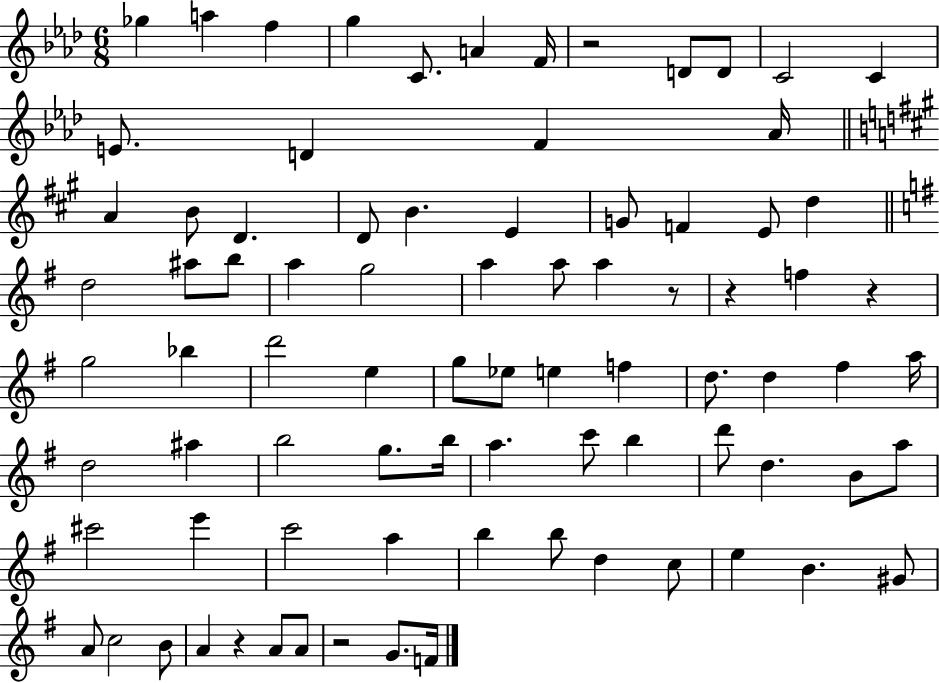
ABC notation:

X:1
T:
M:6/8
L:1/8
K:Ab
_g2 =a2 f2 | g2 C3/2 =A2 F/2 | z4 =D =D | C4 C2 |
=E3/2 =D2 F2 A/2 ||
K:A
A2 B D3 | D B3 E2 | =G =F2 E d2 ||
K:G
d4 ^a b | a2 g4 | a2 a a2 z | z2 =f2 z2 |
g4 _b2 | d'4 e2 | g _e =e2 =f2 | d3/2 d2 f2 a/2 |
d4 ^a2 | b4 g3/2 b/2 | a3 c' b2 | d' d3 B a |
^c'4 e'2 | c'4 a2 | b2 b d2 c | e2 B3 ^G |
A c4 B | A2 z2 A A | z4 G3/2 =F/2 |]